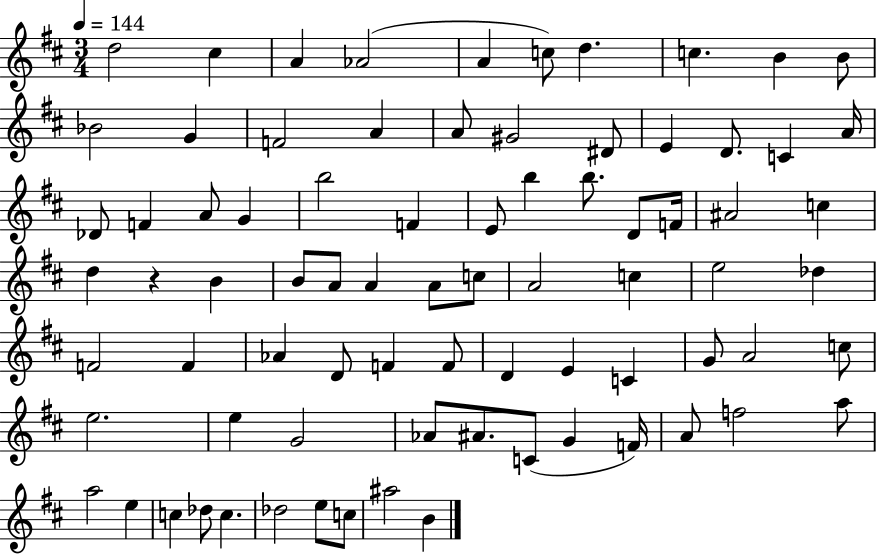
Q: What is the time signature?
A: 3/4